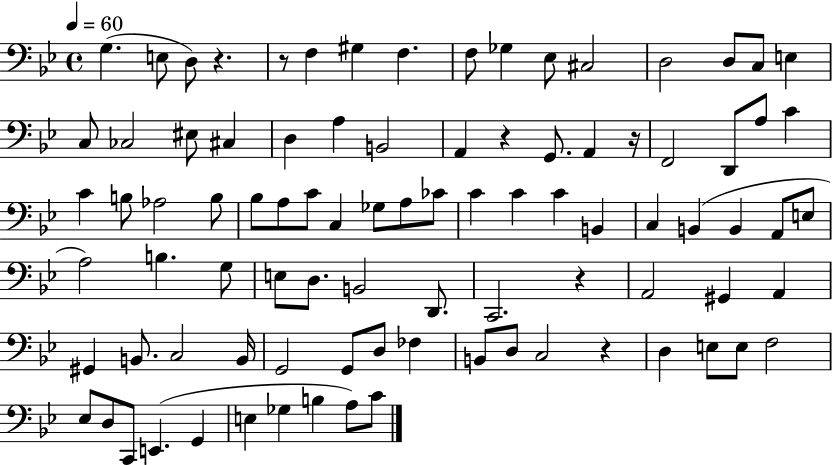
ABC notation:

X:1
T:
M:C
L:1/8
Q:1/4=60
K:Bb clef=bass
(G,3 =E, D,) z3 | z F,2 ^G,2 F,3 | F, _G,2 E, ^C,4 | D,4 D, C, =E,2 |
C, _C,4 ^E, ^C,2 | D,2 A,2 =B,,4 | A,,2 z2 G,,3/2 A,,2 z/2 | F,,4 D,, A, C2 |
C2 =B, _A,4 =B, | B, A, C C,2 _G, A, _C | C2 C2 C2 =B,,2 | C,2 (=B,,2 =B,,2 A,, =E, |
A,4) =B,3 G, | =E, D,3/2 =B,,4 D,,3/2 | C,,6 z2 | A,,4 ^G,,2 A,,2 |
^G,,2 =B,,3/2 C,4 =B,,/2 | G,,4 G,, D, _F,2 | =B,, D, C,4 z2 | D,2 =E, =E, F,4 |
E, D, C,, (=E,,3 G,,2 | =E,2 _G,2 =B,2 A,) C |]